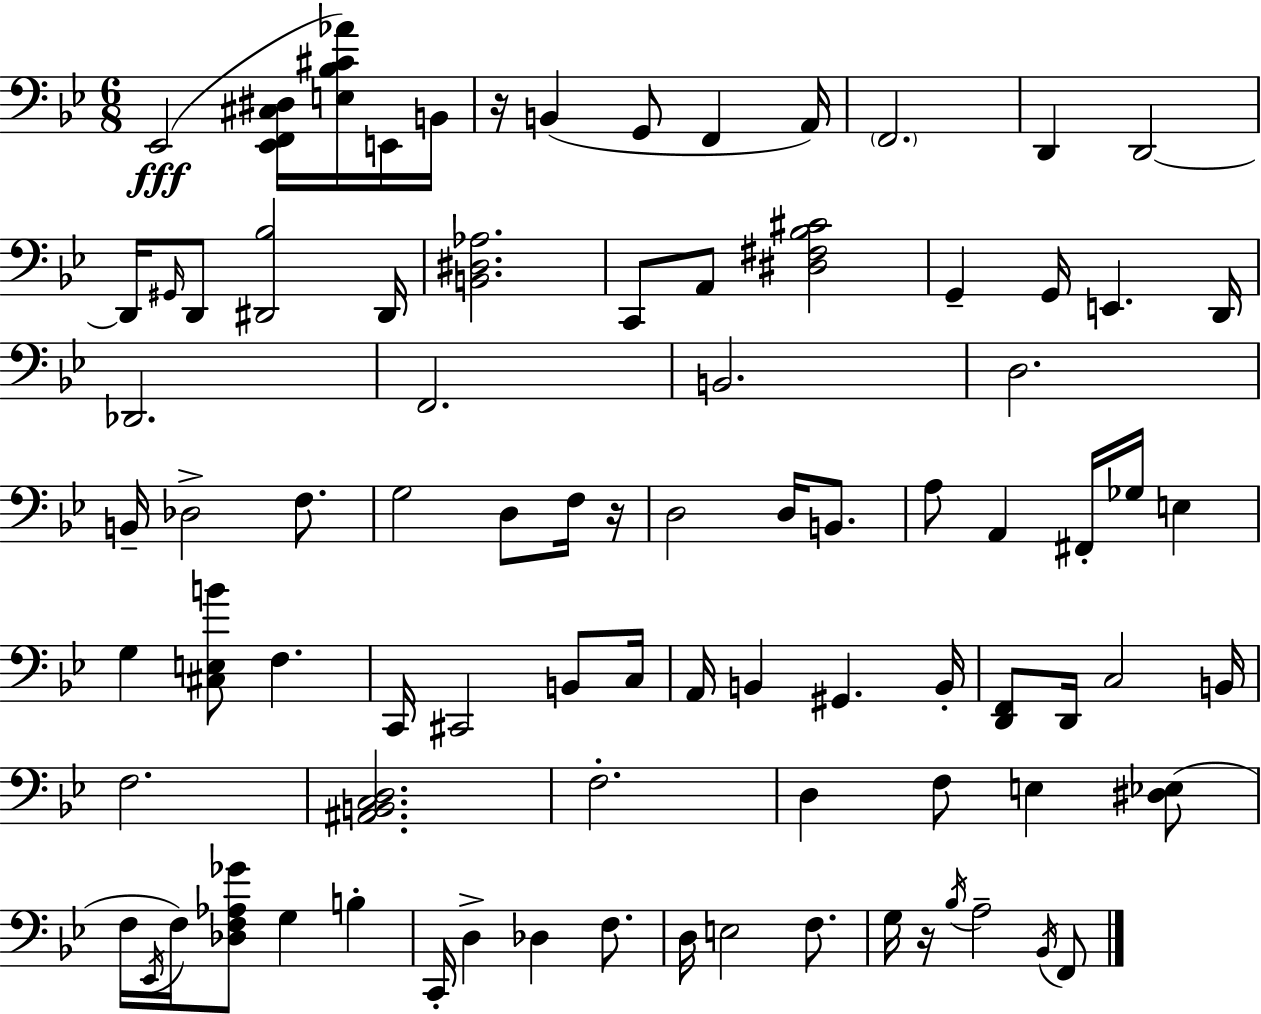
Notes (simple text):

Eb2/h [Eb2,F2,C#3,D#3]/s [E3,Bb3,C#4,Ab4]/s E2/s B2/s R/s B2/q G2/e F2/q A2/s F2/h. D2/q D2/h D2/s {G#2/s} D2/e [D#2,Bb3]/h D#2/s [B2,D#3,Ab3]/h. C2/e A2/e [D#3,F#3,Bb3,C#4]/h G2/q G2/s E2/q. D2/s Db2/h. F2/h. B2/h. D3/h. B2/s Db3/h F3/e. G3/h D3/e F3/s R/s D3/h D3/s B2/e. A3/e A2/q F#2/s Gb3/s E3/q G3/q [C#3,E3,B4]/e F3/q. C2/s C#2/h B2/e C3/s A2/s B2/q G#2/q. B2/s [D2,F2]/e D2/s C3/h B2/s F3/h. [A#2,B2,C3,D3]/h. F3/h. D3/q F3/e E3/q [D#3,Eb3]/e F3/s {Eb2/s} F3/s [Db3,F3,Ab3,Gb4]/e G3/q B3/q C2/s D3/q Db3/q F3/e. D3/s E3/h F3/e. G3/s R/s {Bb3/s} A3/h {Bb2/s} F2/e